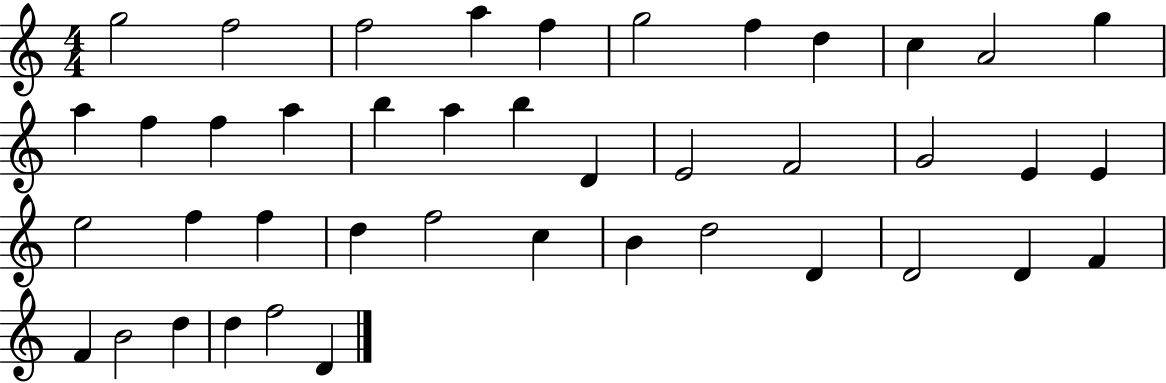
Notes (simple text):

G5/h F5/h F5/h A5/q F5/q G5/h F5/q D5/q C5/q A4/h G5/q A5/q F5/q F5/q A5/q B5/q A5/q B5/q D4/q E4/h F4/h G4/h E4/q E4/q E5/h F5/q F5/q D5/q F5/h C5/q B4/q D5/h D4/q D4/h D4/q F4/q F4/q B4/h D5/q D5/q F5/h D4/q